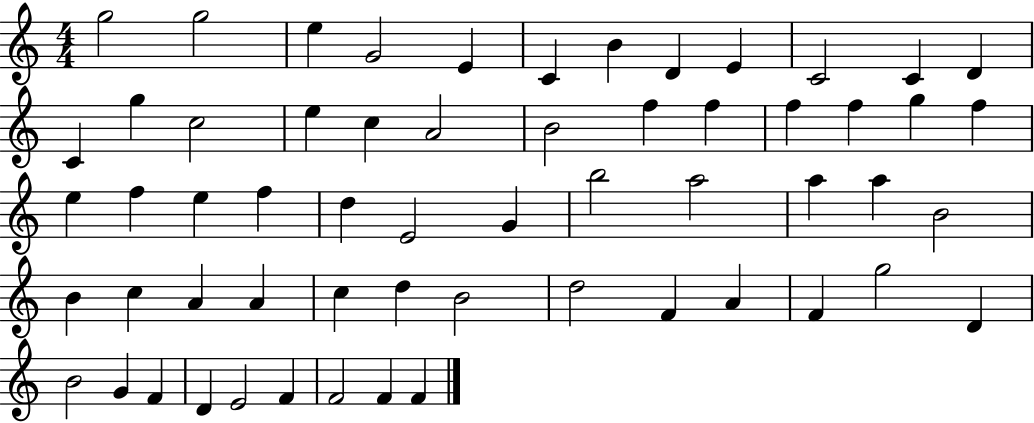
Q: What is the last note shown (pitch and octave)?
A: F4